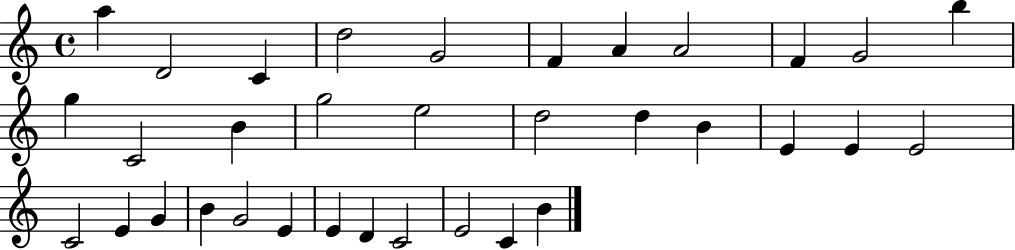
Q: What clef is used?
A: treble